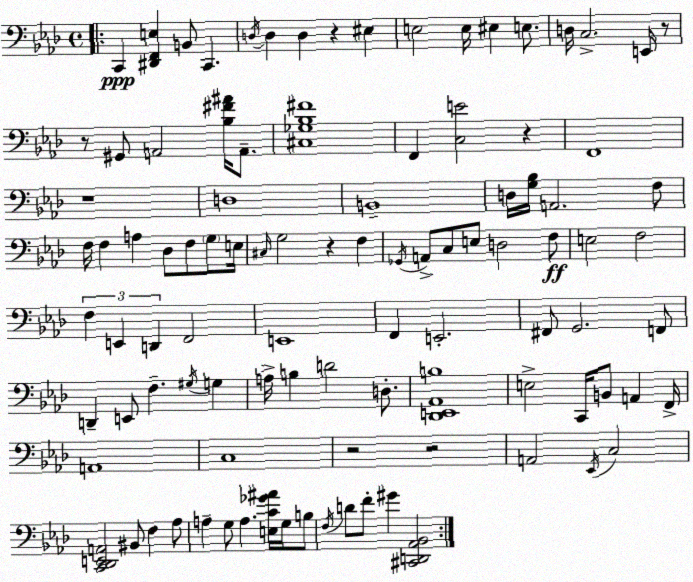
X:1
T:
M:C
L:1/8
K:Ab clef=bass
|: !ppp!C,,2 [^D,,F,,=E,]2 =B,, C,,3 | {/=D,/2} =D,2 =D,2 z2 ^E,2 | =E,4 =E,/2 ^E,2 =E,3/2 | =D,/2 !accent!C,6 =E,,/2 z |
z ^G,, =A,,4 [B,^F^A]/2 !tenuto!=A,,3/2 | [^C,_G,B,^F]8 | F,,2 [C,=E]4 z2 | F,,8 |
z8 | =D,8 | !tenuto!=B,,8 | =D,/2 [G,B,]/2 =A,,6 F, |
F,/2 F,2 =A,2 D, F, G, =E,/2 | {^C,/2} G,4 z2 F,2 | {/_G,,/2} !accent!=A,, C, =E, =D,4 !ff!F, | =E,4 F,4 |
(3F,2 =E,,2 =D,,2 F,,4 | =E,,8 | F,,2 .=E,,6 | ^F,, G,,6 =F,, |
!tenuto!=D,,2 =E,, !tenuto!F,3 {/^G,/2} =G,2 | !accent!=A,/2 =B,2 =D4 .=D,3/2 | [D,,=E,,A,,=B,]8 | !accent!=E,4 C,,/2 =B,, =A,,2 !accent!F,,/2 |
=A,,8 | C,8 | z4 z4 | =A,,4 {/E,,/2} C,4 |
[C,,D,,=E,,=A,,]4 ^B,, F,2 _A, | !tenuto!=A,2 G, =A,3 [=E,C_G^A]/2 =G,/2 =B, | {/F,/2} =D .F ^G2 [^C,,=D,,A,,B,,]4 :|